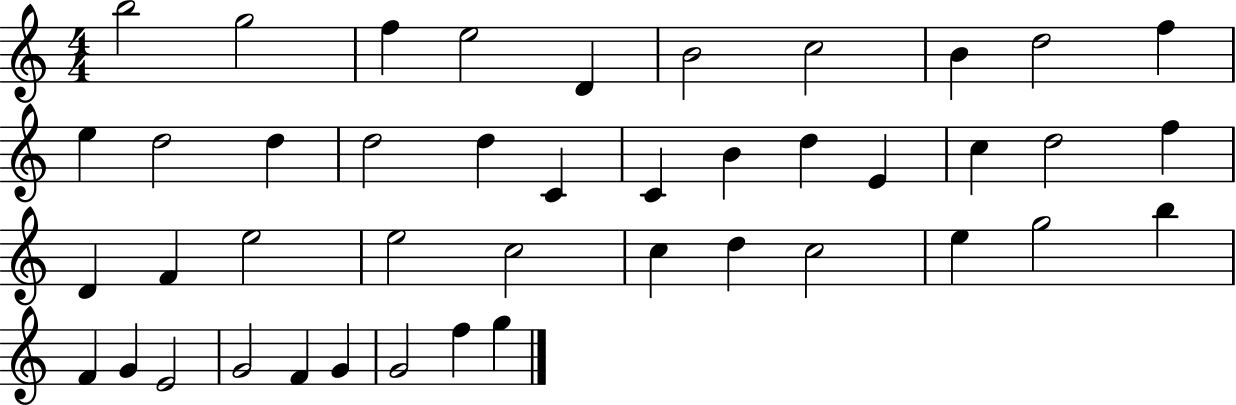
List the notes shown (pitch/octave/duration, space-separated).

B5/h G5/h F5/q E5/h D4/q B4/h C5/h B4/q D5/h F5/q E5/q D5/h D5/q D5/h D5/q C4/q C4/q B4/q D5/q E4/q C5/q D5/h F5/q D4/q F4/q E5/h E5/h C5/h C5/q D5/q C5/h E5/q G5/h B5/q F4/q G4/q E4/h G4/h F4/q G4/q G4/h F5/q G5/q